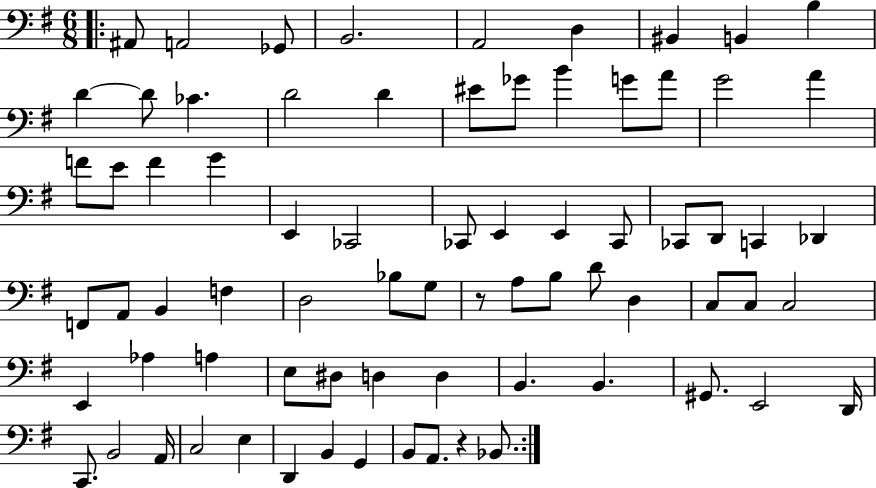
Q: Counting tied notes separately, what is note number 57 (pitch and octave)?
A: B2